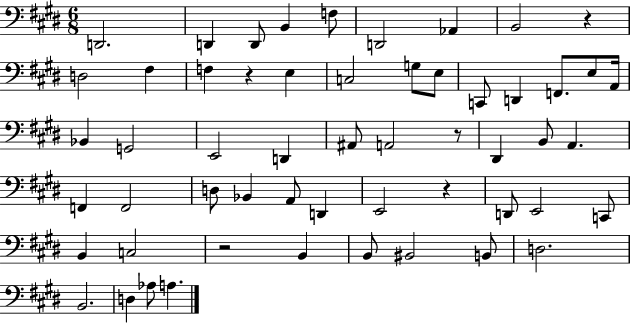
D2/h. D2/q D2/e B2/q F3/e D2/h Ab2/q B2/h R/q D3/h F#3/q F3/q R/q E3/q C3/h G3/e E3/e C2/e D2/q F2/e. E3/e A2/s Bb2/q G2/h E2/h D2/q A#2/e A2/h R/e D#2/q B2/e A2/q. F2/q F2/h D3/e Bb2/q A2/e D2/q E2/h R/q D2/e E2/h C2/e B2/q C3/h R/h B2/q B2/e B#2/h B2/e D3/h. B2/h. D3/q Ab3/e A3/q.